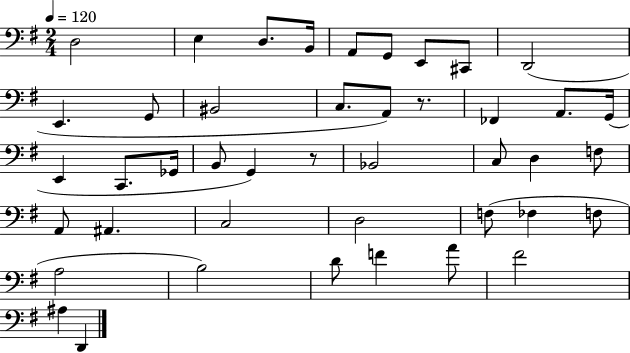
D3/h E3/q D3/e. B2/s A2/e G2/e E2/e C#2/e D2/h E2/q. G2/e B#2/h C3/e. A2/e R/e. Fb2/q A2/e. G2/s E2/q C2/e. Gb2/s B2/e G2/q R/e Bb2/h C3/e D3/q F3/e A2/e A#2/q. C3/h D3/h F3/e Fb3/q F3/e A3/h B3/h D4/e F4/q A4/e F#4/h A#3/q D2/q